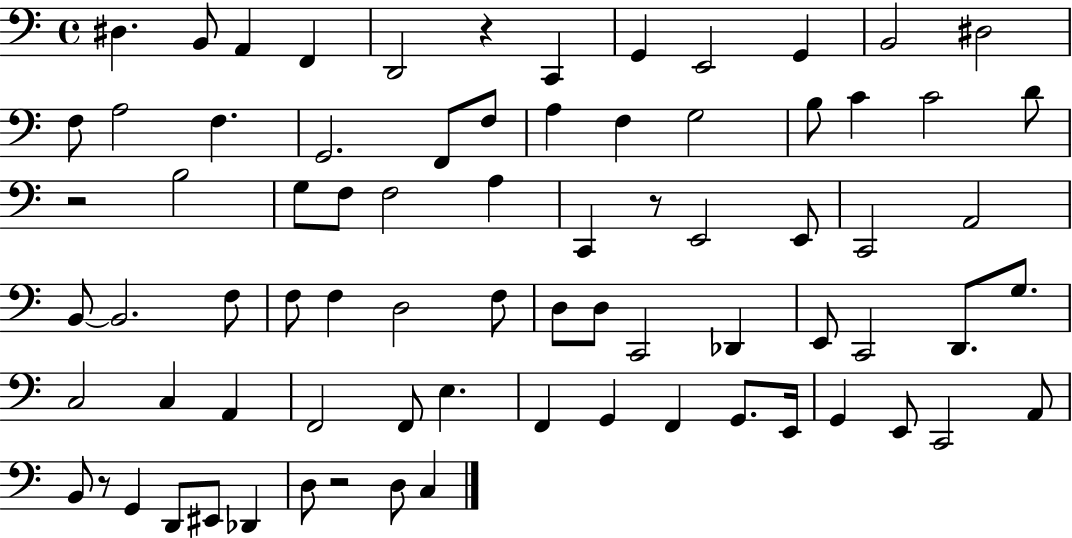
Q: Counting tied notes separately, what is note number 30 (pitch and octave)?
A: C2